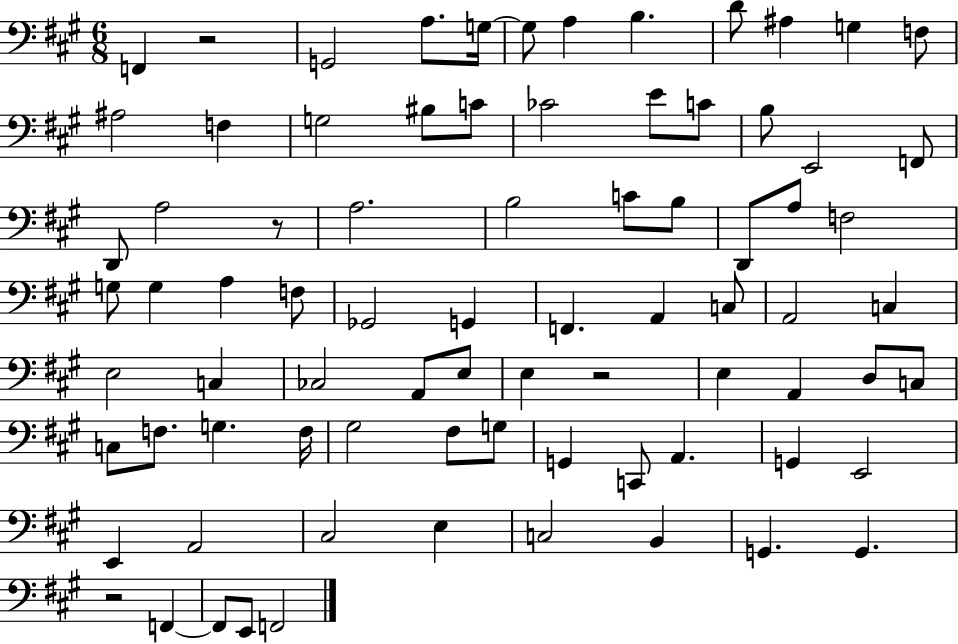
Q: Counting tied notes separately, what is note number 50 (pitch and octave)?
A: A2